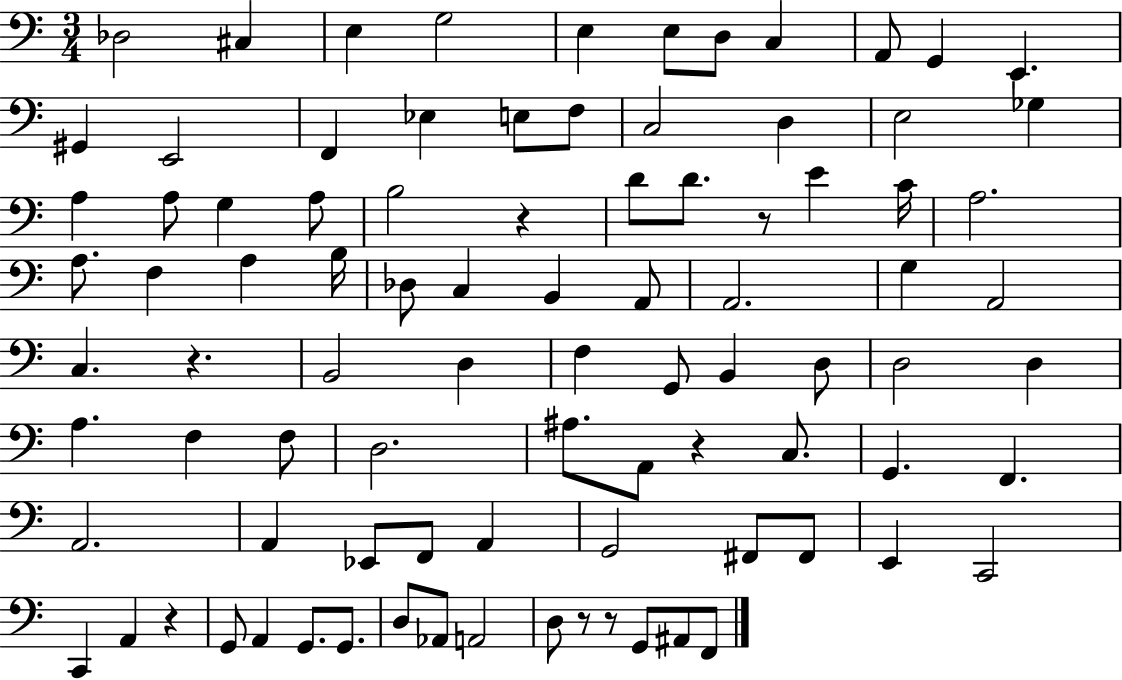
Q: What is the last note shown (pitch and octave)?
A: F2